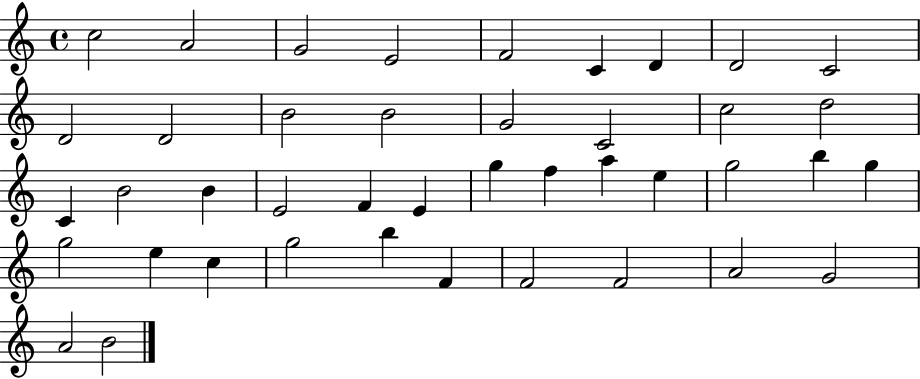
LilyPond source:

{
  \clef treble
  \time 4/4
  \defaultTimeSignature
  \key c \major
  c''2 a'2 | g'2 e'2 | f'2 c'4 d'4 | d'2 c'2 | \break d'2 d'2 | b'2 b'2 | g'2 c'2 | c''2 d''2 | \break c'4 b'2 b'4 | e'2 f'4 e'4 | g''4 f''4 a''4 e''4 | g''2 b''4 g''4 | \break g''2 e''4 c''4 | g''2 b''4 f'4 | f'2 f'2 | a'2 g'2 | \break a'2 b'2 | \bar "|."
}